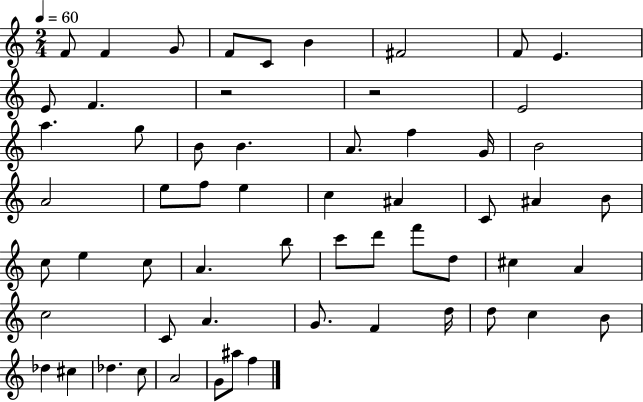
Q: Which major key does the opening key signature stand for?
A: C major